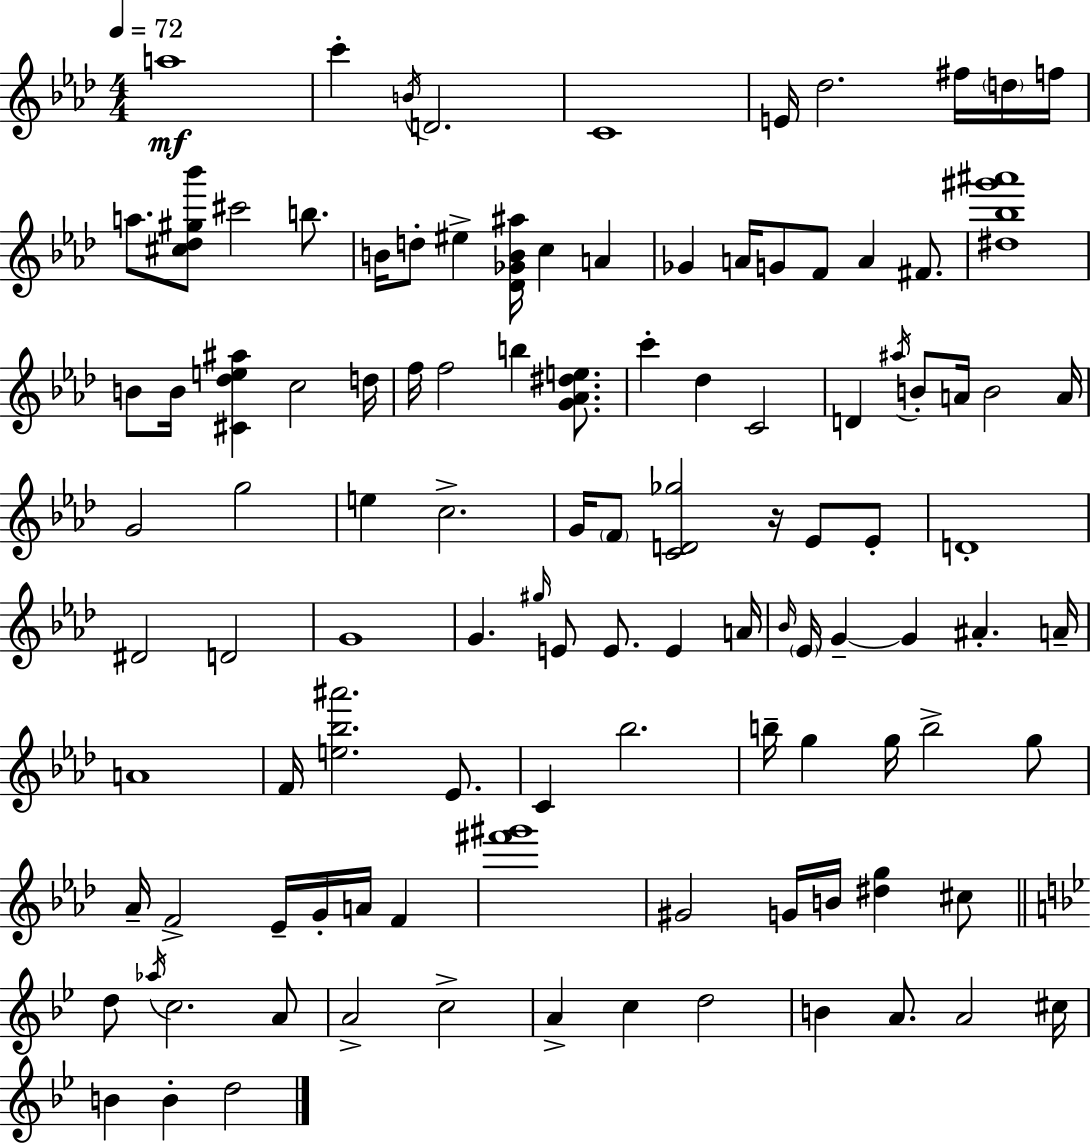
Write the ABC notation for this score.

X:1
T:
M:4/4
L:1/8
Q:1/4=72
K:Fm
!mf!=a8 | .c'2 {/=B/2} =D6 | C8 | =E/2 d6 ^f/2 =d/2 =f/2 |
=a3/2 [^cd^gb'] ^c'4 =b3/2 | =B/2 .=d !accent!^e2 [_D_G=B^a]/2 c2 =A2 | _G2 =A/2 =G F =A2 ^F3/2 | [^db^g'^a']8 |
=B =B/2 [^Cd=e^a]2 =c4 =d/2 | f/2 f4 =b2 [GA^d=e]3/2 | .c'2 d2 C4 | =D2 {/^a/2} .=B =A/2 =B4 =A/2 |
G4 g4 | =e2 !accent!c6 | G/2 F [C=D_g]4 z/2 E .E | .=D8 |
^D4 =D4 | G8 | G3 {^g/2} =E =E3/2 =E2 =A/2 | {B/2} E/2 !tenuto!G2- G2 .^A3 !tenuto!=A/2 |
=A8 | F/2 [=eb^a']6 _E3/2 | C2 b6 | !tenuto!=b/2 g2 g/2 !accent!=b4 g |
!tenuto!A/2 !accent!F4 !tenuto!E/2 .G/2 =A/2 F2 | [^f'^g']8 | ^G4 =G/2 =B/2 [^d=g]2 ^c ||
K:Gm
d {/_a/2} c6 =A | !accent!A4 !accent!c4 | !accent!A2 c2 d4 | =B2 A3/2 A4 ^c/2 |
=B2 .=B2 d4 |]